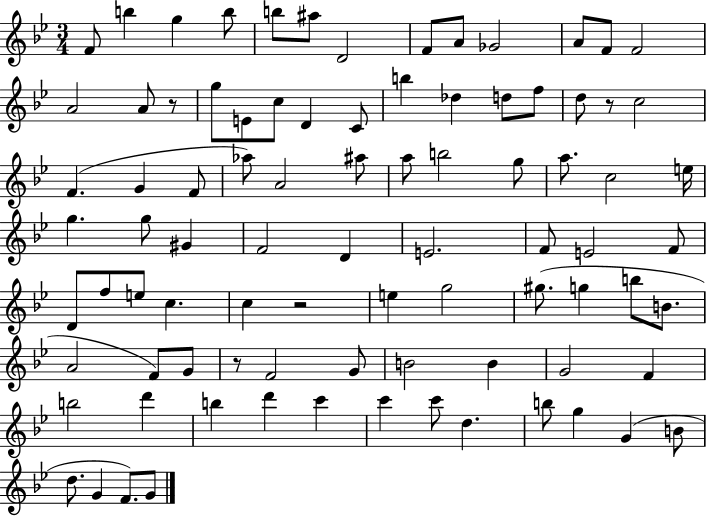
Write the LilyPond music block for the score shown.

{
  \clef treble
  \numericTimeSignature
  \time 3/4
  \key bes \major
  f'8 b''4 g''4 b''8 | b''8 ais''8 d'2 | f'8 a'8 ges'2 | a'8 f'8 f'2 | \break a'2 a'8 r8 | g''8 e'8 c''8 d'4 c'8 | b''4 des''4 d''8 f''8 | d''8 r8 c''2 | \break f'4.( g'4 f'8 | aes''8) a'2 ais''8 | a''8 b''2 g''8 | a''8. c''2 e''16 | \break g''4. g''8 gis'4 | f'2 d'4 | e'2. | f'8 e'2 f'8 | \break d'8 f''8 e''8 c''4. | c''4 r2 | e''4 g''2 | gis''8.( g''4 b''8 b'8. | \break a'2 f'8) g'8 | r8 f'2 g'8 | b'2 b'4 | g'2 f'4 | \break b''2 d'''4 | b''4 d'''4 c'''4 | c'''4 c'''8 d''4. | b''8 g''4 g'4( b'8 | \break d''8. g'4 f'8.) g'8 | \bar "|."
}